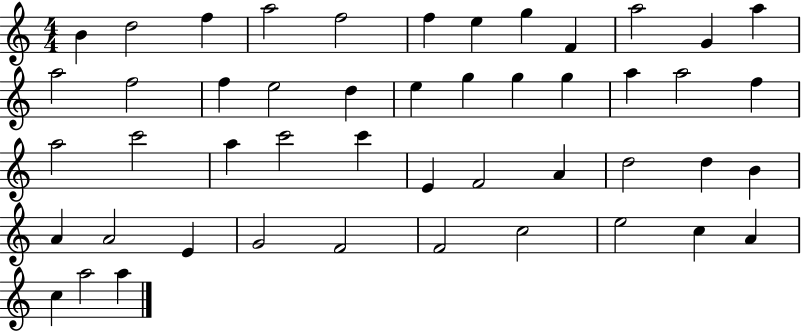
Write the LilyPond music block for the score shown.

{
  \clef treble
  \numericTimeSignature
  \time 4/4
  \key c \major
  b'4 d''2 f''4 | a''2 f''2 | f''4 e''4 g''4 f'4 | a''2 g'4 a''4 | \break a''2 f''2 | f''4 e''2 d''4 | e''4 g''4 g''4 g''4 | a''4 a''2 f''4 | \break a''2 c'''2 | a''4 c'''2 c'''4 | e'4 f'2 a'4 | d''2 d''4 b'4 | \break a'4 a'2 e'4 | g'2 f'2 | f'2 c''2 | e''2 c''4 a'4 | \break c''4 a''2 a''4 | \bar "|."
}